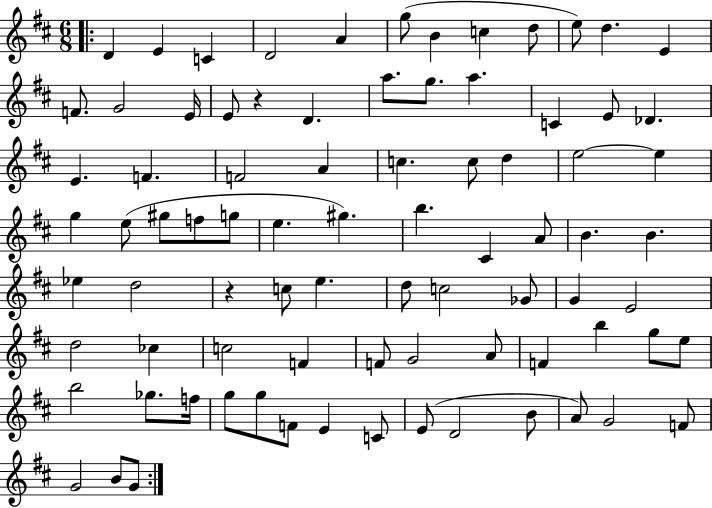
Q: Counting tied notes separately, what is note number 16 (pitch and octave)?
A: E4